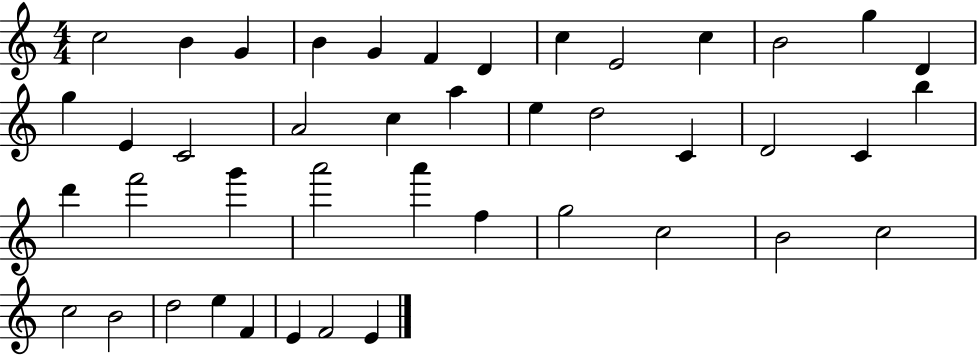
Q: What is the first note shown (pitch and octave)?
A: C5